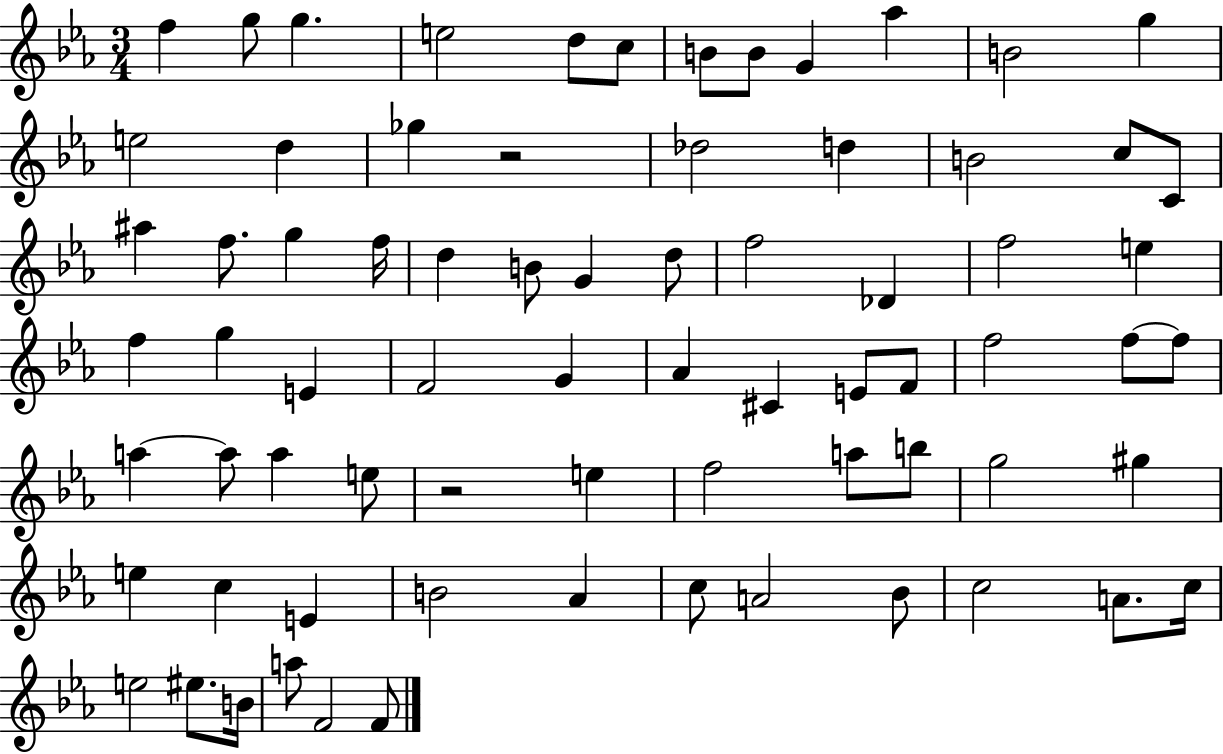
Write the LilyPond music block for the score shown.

{
  \clef treble
  \numericTimeSignature
  \time 3/4
  \key ees \major
  f''4 g''8 g''4. | e''2 d''8 c''8 | b'8 b'8 g'4 aes''4 | b'2 g''4 | \break e''2 d''4 | ges''4 r2 | des''2 d''4 | b'2 c''8 c'8 | \break ais''4 f''8. g''4 f''16 | d''4 b'8 g'4 d''8 | f''2 des'4 | f''2 e''4 | \break f''4 g''4 e'4 | f'2 g'4 | aes'4 cis'4 e'8 f'8 | f''2 f''8~ f''8 | \break a''4~ a''8 a''4 e''8 | r2 e''4 | f''2 a''8 b''8 | g''2 gis''4 | \break e''4 c''4 e'4 | b'2 aes'4 | c''8 a'2 bes'8 | c''2 a'8. c''16 | \break e''2 eis''8. b'16 | a''8 f'2 f'8 | \bar "|."
}